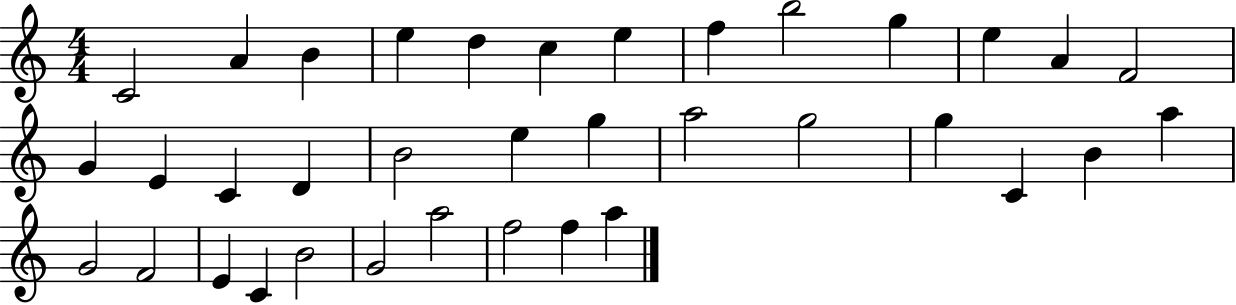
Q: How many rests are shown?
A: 0